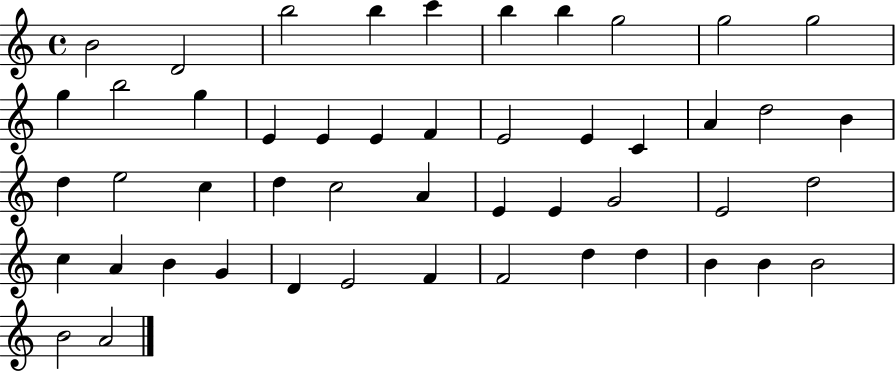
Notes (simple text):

B4/h D4/h B5/h B5/q C6/q B5/q B5/q G5/h G5/h G5/h G5/q B5/h G5/q E4/q E4/q E4/q F4/q E4/h E4/q C4/q A4/q D5/h B4/q D5/q E5/h C5/q D5/q C5/h A4/q E4/q E4/q G4/h E4/h D5/h C5/q A4/q B4/q G4/q D4/q E4/h F4/q F4/h D5/q D5/q B4/q B4/q B4/h B4/h A4/h